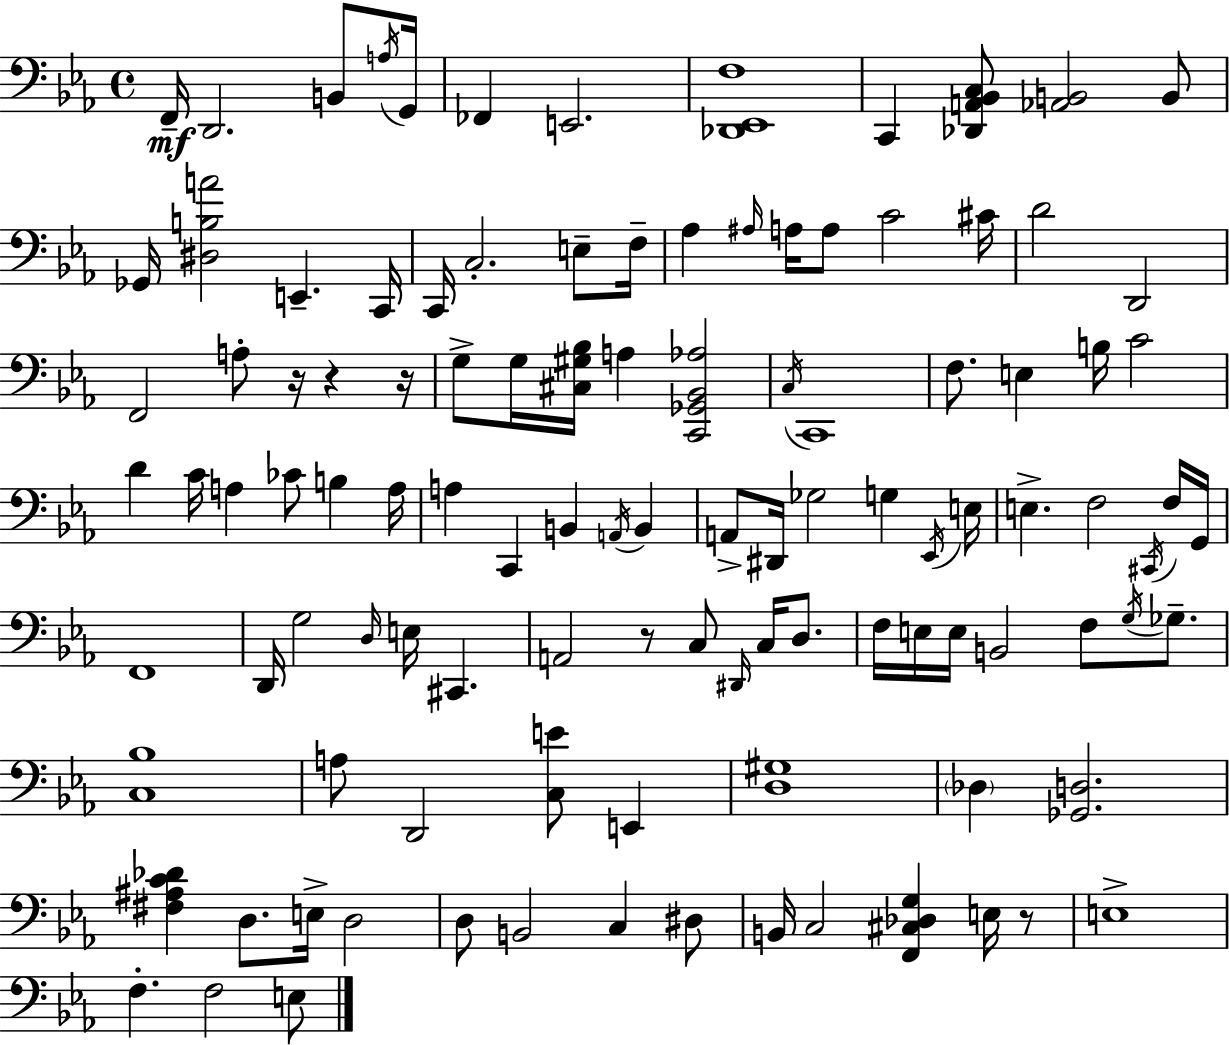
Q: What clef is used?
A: bass